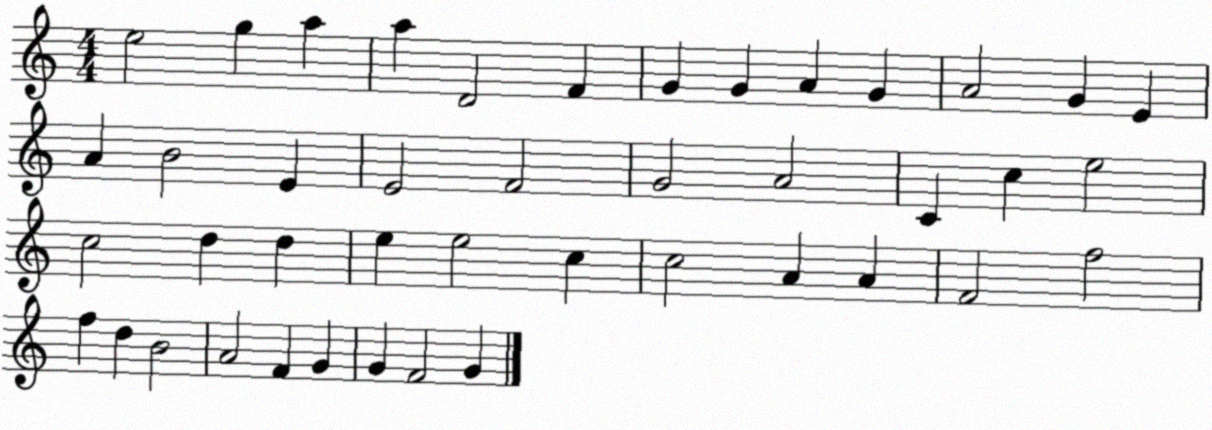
X:1
T:
M:4/4
L:1/8
K:C
e4 g2 a2 | a2 D4 F2 | G2 G2 A2 G2 | A4 G2 E2 |
A2 B4 E2 | E4 F4 | G4 A4 | C2 c2 e4 |
c4 d2 d2 | e2 e4 c2 | c4 A2 A2 | F4 f4 |
f2 d2 B4 | A4 F2 G2 | G2 F4 G2 |]